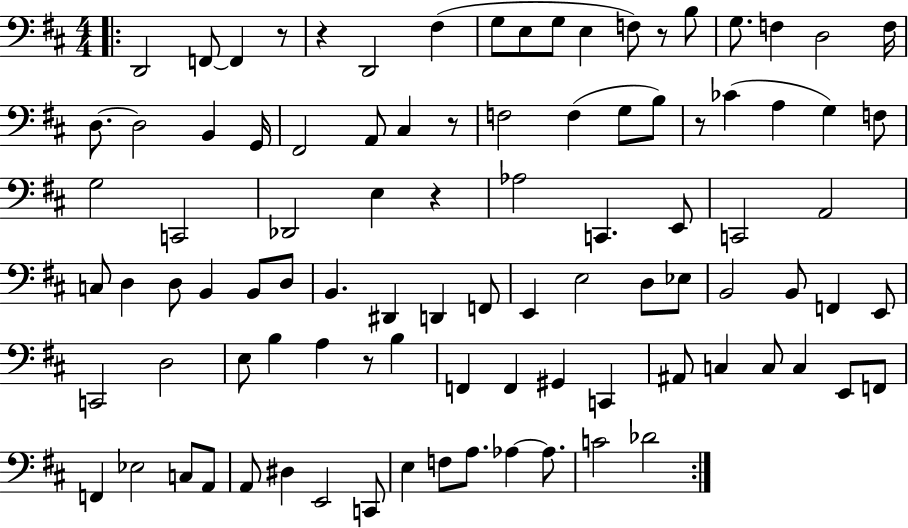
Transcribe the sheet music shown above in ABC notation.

X:1
T:
M:4/4
L:1/8
K:D clef=bass
|: D,,4 =F,,- =F,,2 z | z2 D,,4 (F,2 | G, E, G, E,2 =F,) z B, | G,3/2 =F,2 D,4 =F,/2 |
D,3/2- D,4 B,,2 G,,/2 | F,,4 A,, C,2 z | =F,4 (=F,2 G, B,) | z (_C2 A,2 G,2) =F, |
G,4 =C,,4 | _D,,4 E,2 z2 | _A,4 =C,,3 E,, | =C,,4 A,,4 |
=C, D,2 D, B,,2 B,, D, | B,,3 ^D,,2 =D,,2 =F,, | E,,2 E,4 D, _E, | B,,4 B,, =F,,2 E,, |
=C,,4 D,4 | E, B,2 A,2 z B,2 | =F,,2 =F,,2 ^G,,2 =C,,2 | ^A,, =C,2 =C, =C,2 E,, =F,, |
=F,,2 _E,4 =C, A,, | A,, ^D,2 E,,4 =C,, | E,2 =F, A,3/2 _A,2- _A,3/2 | =C4 _D4 :|